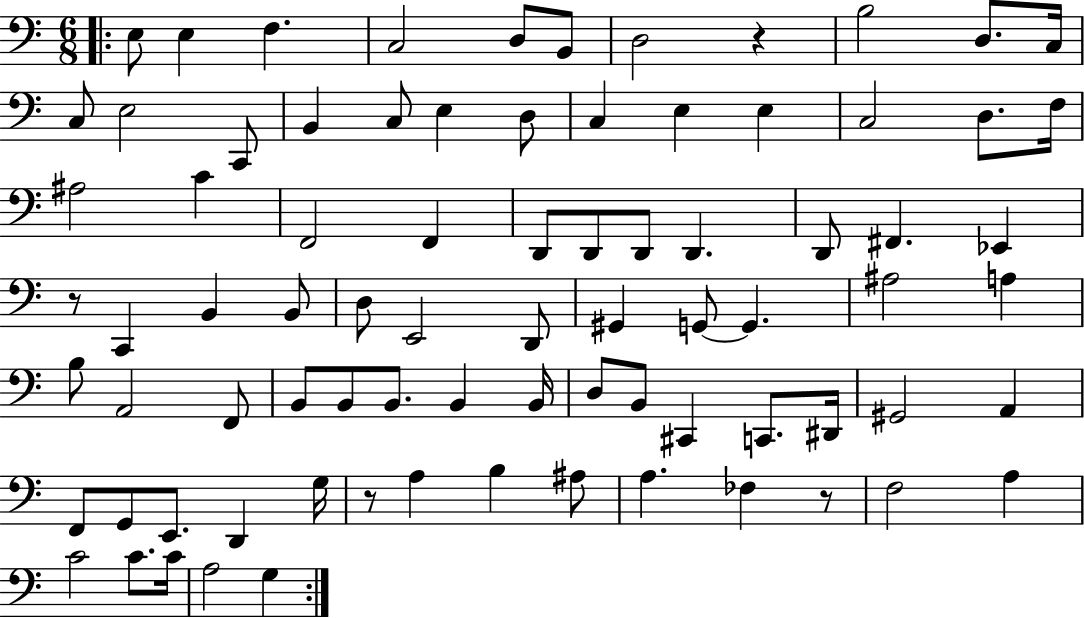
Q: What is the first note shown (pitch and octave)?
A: E3